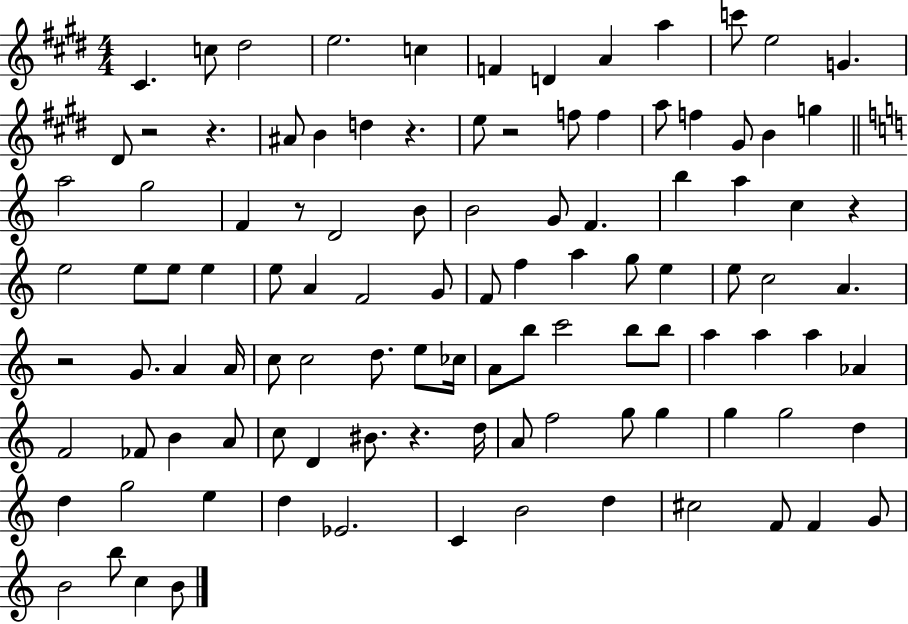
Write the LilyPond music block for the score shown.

{
  \clef treble
  \numericTimeSignature
  \time 4/4
  \key e \major
  cis'4. c''8 dis''2 | e''2. c''4 | f'4 d'4 a'4 a''4 | c'''8 e''2 g'4. | \break dis'8 r2 r4. | ais'8 b'4 d''4 r4. | e''8 r2 f''8 f''4 | a''8 f''4 gis'8 b'4 g''4 | \break \bar "||" \break \key a \minor a''2 g''2 | f'4 r8 d'2 b'8 | b'2 g'8 f'4. | b''4 a''4 c''4 r4 | \break e''2 e''8 e''8 e''4 | e''8 a'4 f'2 g'8 | f'8 f''4 a''4 g''8 e''4 | e''8 c''2 a'4. | \break r2 g'8. a'4 a'16 | c''8 c''2 d''8. e''8 ces''16 | a'8 b''8 c'''2 b''8 b''8 | a''4 a''4 a''4 aes'4 | \break f'2 fes'8 b'4 a'8 | c''8 d'4 bis'8. r4. d''16 | a'8 f''2 g''8 g''4 | g''4 g''2 d''4 | \break d''4 g''2 e''4 | d''4 ees'2. | c'4 b'2 d''4 | cis''2 f'8 f'4 g'8 | \break b'2 b''8 c''4 b'8 | \bar "|."
}